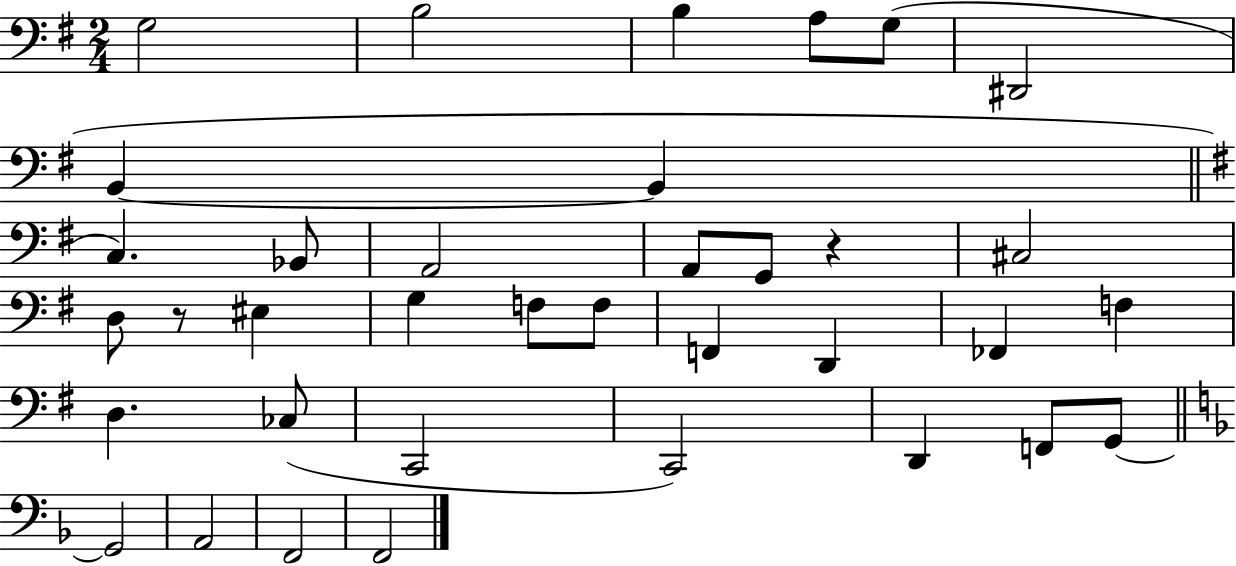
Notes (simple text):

G3/h B3/h B3/q A3/e G3/e D#2/h B2/q B2/q C3/q. Bb2/e A2/h A2/e G2/e R/q C#3/h D3/e R/e E#3/q G3/q F3/e F3/e F2/q D2/q Fb2/q F3/q D3/q. Cb3/e C2/h C2/h D2/q F2/e G2/e G2/h A2/h F2/h F2/h